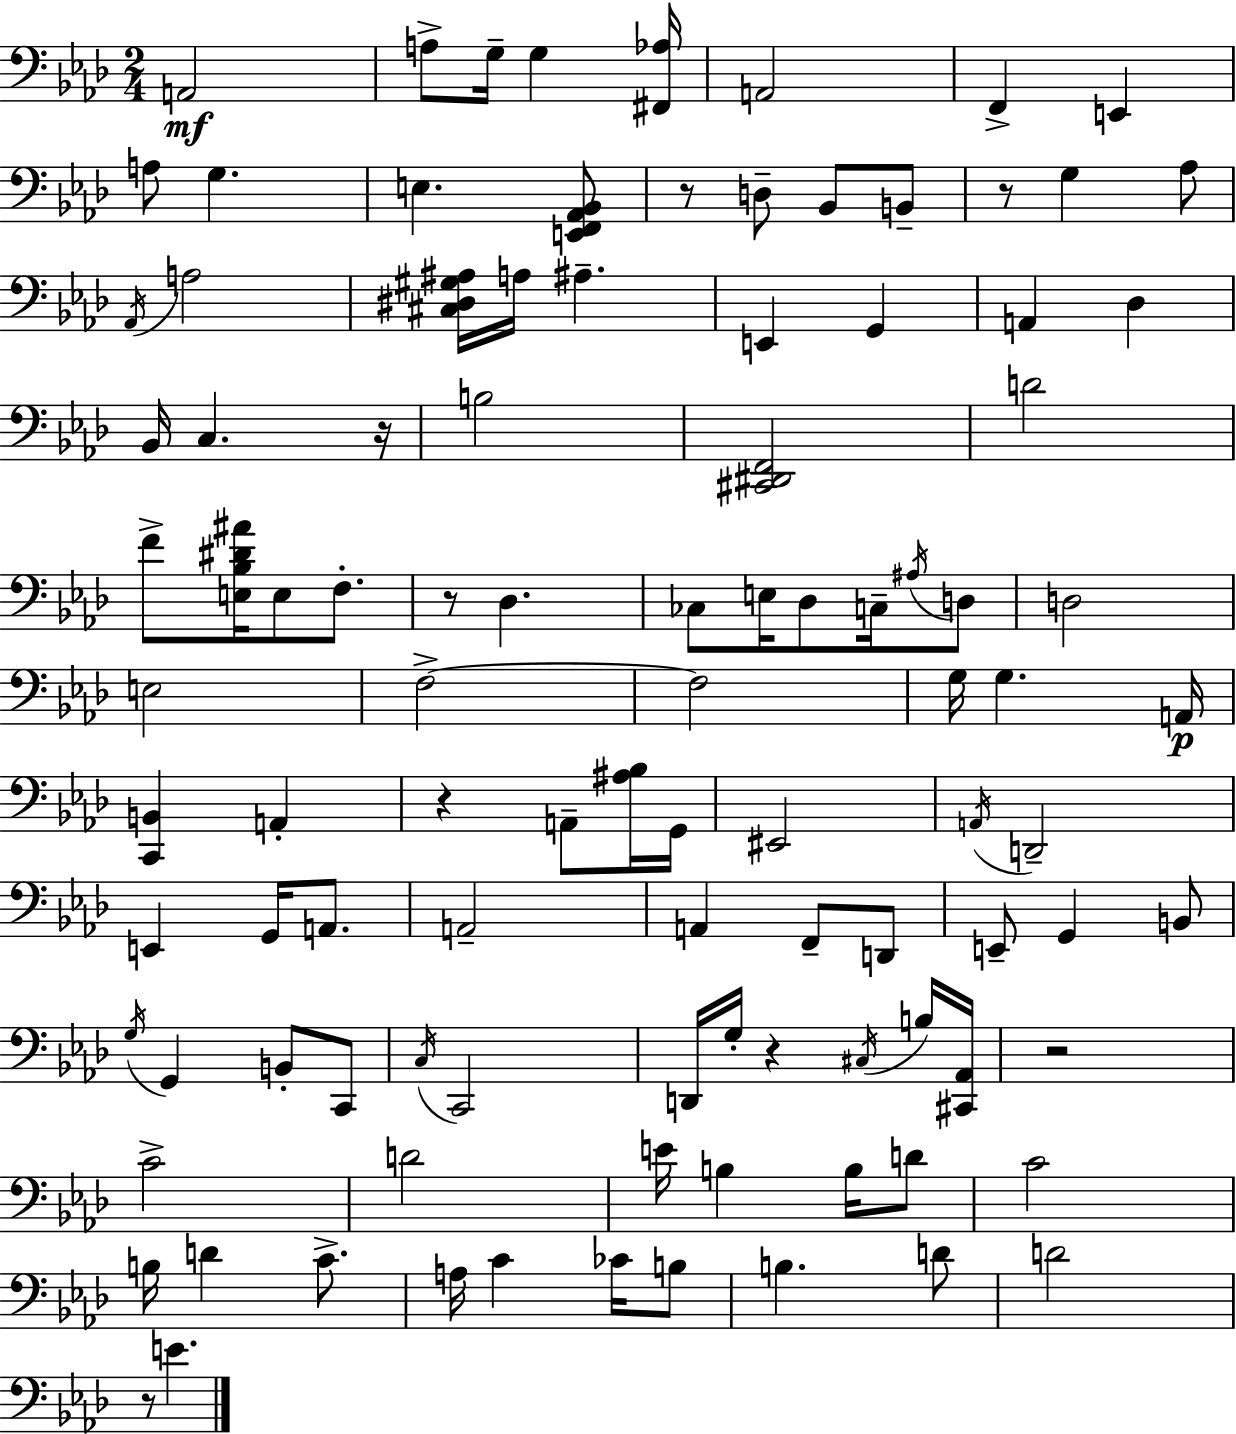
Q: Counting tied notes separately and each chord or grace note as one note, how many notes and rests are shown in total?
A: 104